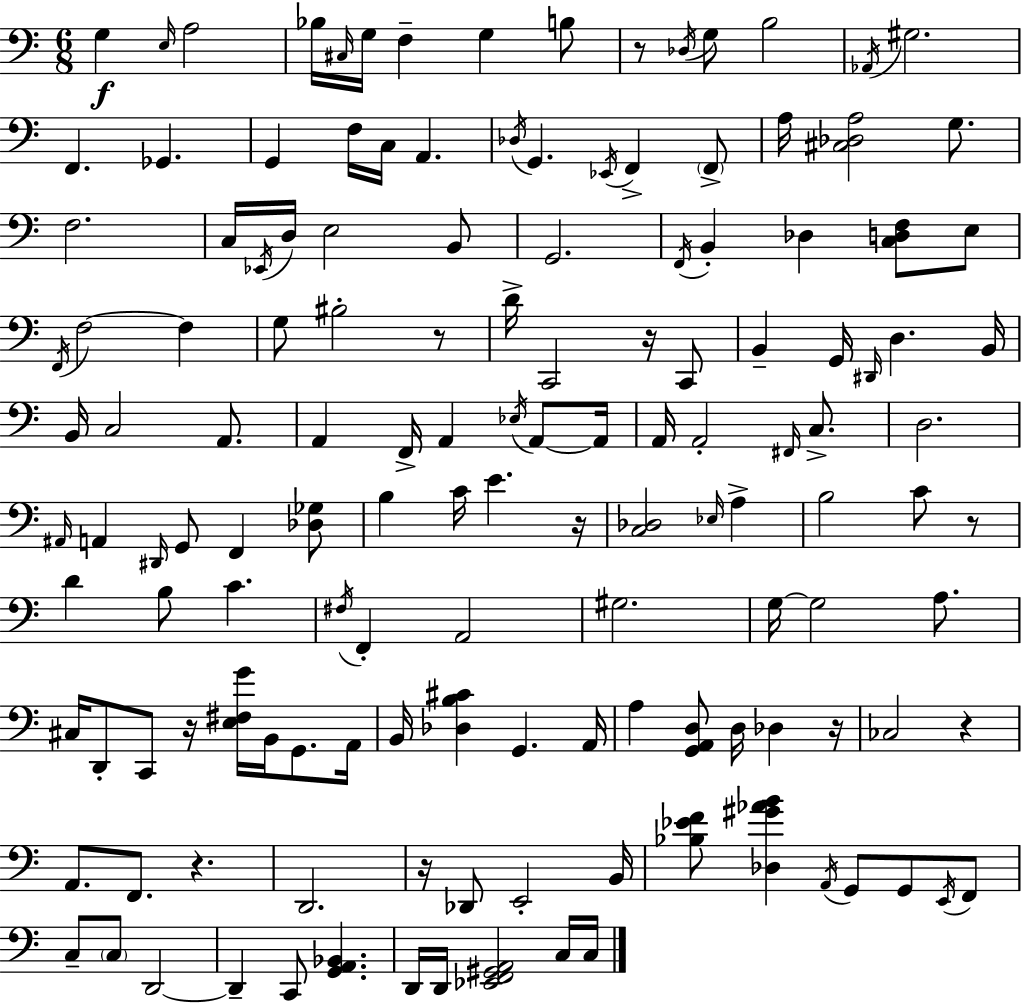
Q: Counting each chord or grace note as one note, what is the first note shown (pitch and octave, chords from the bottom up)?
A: G3